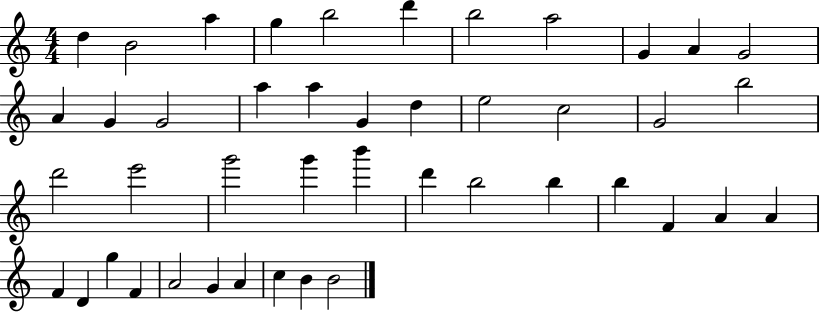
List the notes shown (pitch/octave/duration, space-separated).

D5/q B4/h A5/q G5/q B5/h D6/q B5/h A5/h G4/q A4/q G4/h A4/q G4/q G4/h A5/q A5/q G4/q D5/q E5/h C5/h G4/h B5/h D6/h E6/h G6/h G6/q B6/q D6/q B5/h B5/q B5/q F4/q A4/q A4/q F4/q D4/q G5/q F4/q A4/h G4/q A4/q C5/q B4/q B4/h